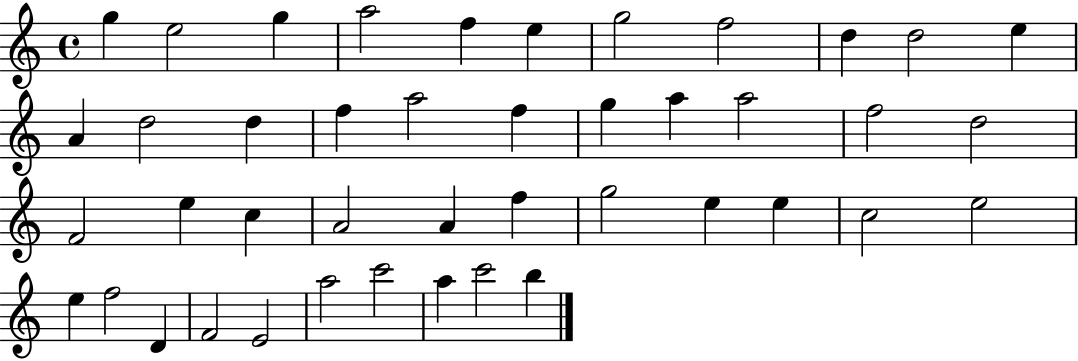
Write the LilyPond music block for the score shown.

{
  \clef treble
  \time 4/4
  \defaultTimeSignature
  \key c \major
  g''4 e''2 g''4 | a''2 f''4 e''4 | g''2 f''2 | d''4 d''2 e''4 | \break a'4 d''2 d''4 | f''4 a''2 f''4 | g''4 a''4 a''2 | f''2 d''2 | \break f'2 e''4 c''4 | a'2 a'4 f''4 | g''2 e''4 e''4 | c''2 e''2 | \break e''4 f''2 d'4 | f'2 e'2 | a''2 c'''2 | a''4 c'''2 b''4 | \break \bar "|."
}